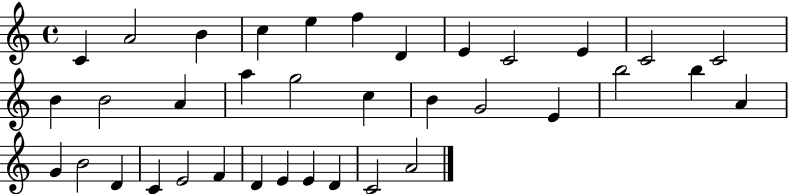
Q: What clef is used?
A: treble